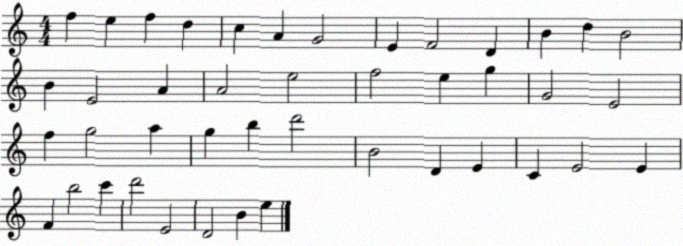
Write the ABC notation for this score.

X:1
T:
M:4/4
L:1/8
K:C
f2 e2 f2 d2 | c2 A2 G4 | E2 F4 D2 | B2 d2 B4 |
B2 E4 A2 | A4 e4 | f4 e2 g2 | G4 E4 |
f2 g4 a2 | g2 b2 d'4 | B4 D2 E2 | C2 E4 E2 |
F2 b4 c'2 | d'4 E4 | D4 B2 e2 |]